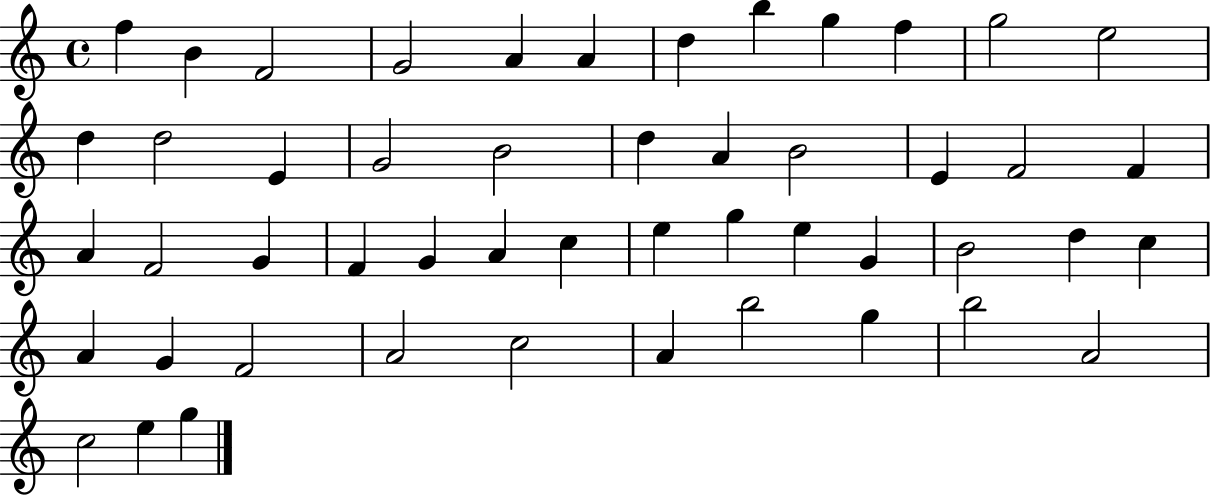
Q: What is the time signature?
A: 4/4